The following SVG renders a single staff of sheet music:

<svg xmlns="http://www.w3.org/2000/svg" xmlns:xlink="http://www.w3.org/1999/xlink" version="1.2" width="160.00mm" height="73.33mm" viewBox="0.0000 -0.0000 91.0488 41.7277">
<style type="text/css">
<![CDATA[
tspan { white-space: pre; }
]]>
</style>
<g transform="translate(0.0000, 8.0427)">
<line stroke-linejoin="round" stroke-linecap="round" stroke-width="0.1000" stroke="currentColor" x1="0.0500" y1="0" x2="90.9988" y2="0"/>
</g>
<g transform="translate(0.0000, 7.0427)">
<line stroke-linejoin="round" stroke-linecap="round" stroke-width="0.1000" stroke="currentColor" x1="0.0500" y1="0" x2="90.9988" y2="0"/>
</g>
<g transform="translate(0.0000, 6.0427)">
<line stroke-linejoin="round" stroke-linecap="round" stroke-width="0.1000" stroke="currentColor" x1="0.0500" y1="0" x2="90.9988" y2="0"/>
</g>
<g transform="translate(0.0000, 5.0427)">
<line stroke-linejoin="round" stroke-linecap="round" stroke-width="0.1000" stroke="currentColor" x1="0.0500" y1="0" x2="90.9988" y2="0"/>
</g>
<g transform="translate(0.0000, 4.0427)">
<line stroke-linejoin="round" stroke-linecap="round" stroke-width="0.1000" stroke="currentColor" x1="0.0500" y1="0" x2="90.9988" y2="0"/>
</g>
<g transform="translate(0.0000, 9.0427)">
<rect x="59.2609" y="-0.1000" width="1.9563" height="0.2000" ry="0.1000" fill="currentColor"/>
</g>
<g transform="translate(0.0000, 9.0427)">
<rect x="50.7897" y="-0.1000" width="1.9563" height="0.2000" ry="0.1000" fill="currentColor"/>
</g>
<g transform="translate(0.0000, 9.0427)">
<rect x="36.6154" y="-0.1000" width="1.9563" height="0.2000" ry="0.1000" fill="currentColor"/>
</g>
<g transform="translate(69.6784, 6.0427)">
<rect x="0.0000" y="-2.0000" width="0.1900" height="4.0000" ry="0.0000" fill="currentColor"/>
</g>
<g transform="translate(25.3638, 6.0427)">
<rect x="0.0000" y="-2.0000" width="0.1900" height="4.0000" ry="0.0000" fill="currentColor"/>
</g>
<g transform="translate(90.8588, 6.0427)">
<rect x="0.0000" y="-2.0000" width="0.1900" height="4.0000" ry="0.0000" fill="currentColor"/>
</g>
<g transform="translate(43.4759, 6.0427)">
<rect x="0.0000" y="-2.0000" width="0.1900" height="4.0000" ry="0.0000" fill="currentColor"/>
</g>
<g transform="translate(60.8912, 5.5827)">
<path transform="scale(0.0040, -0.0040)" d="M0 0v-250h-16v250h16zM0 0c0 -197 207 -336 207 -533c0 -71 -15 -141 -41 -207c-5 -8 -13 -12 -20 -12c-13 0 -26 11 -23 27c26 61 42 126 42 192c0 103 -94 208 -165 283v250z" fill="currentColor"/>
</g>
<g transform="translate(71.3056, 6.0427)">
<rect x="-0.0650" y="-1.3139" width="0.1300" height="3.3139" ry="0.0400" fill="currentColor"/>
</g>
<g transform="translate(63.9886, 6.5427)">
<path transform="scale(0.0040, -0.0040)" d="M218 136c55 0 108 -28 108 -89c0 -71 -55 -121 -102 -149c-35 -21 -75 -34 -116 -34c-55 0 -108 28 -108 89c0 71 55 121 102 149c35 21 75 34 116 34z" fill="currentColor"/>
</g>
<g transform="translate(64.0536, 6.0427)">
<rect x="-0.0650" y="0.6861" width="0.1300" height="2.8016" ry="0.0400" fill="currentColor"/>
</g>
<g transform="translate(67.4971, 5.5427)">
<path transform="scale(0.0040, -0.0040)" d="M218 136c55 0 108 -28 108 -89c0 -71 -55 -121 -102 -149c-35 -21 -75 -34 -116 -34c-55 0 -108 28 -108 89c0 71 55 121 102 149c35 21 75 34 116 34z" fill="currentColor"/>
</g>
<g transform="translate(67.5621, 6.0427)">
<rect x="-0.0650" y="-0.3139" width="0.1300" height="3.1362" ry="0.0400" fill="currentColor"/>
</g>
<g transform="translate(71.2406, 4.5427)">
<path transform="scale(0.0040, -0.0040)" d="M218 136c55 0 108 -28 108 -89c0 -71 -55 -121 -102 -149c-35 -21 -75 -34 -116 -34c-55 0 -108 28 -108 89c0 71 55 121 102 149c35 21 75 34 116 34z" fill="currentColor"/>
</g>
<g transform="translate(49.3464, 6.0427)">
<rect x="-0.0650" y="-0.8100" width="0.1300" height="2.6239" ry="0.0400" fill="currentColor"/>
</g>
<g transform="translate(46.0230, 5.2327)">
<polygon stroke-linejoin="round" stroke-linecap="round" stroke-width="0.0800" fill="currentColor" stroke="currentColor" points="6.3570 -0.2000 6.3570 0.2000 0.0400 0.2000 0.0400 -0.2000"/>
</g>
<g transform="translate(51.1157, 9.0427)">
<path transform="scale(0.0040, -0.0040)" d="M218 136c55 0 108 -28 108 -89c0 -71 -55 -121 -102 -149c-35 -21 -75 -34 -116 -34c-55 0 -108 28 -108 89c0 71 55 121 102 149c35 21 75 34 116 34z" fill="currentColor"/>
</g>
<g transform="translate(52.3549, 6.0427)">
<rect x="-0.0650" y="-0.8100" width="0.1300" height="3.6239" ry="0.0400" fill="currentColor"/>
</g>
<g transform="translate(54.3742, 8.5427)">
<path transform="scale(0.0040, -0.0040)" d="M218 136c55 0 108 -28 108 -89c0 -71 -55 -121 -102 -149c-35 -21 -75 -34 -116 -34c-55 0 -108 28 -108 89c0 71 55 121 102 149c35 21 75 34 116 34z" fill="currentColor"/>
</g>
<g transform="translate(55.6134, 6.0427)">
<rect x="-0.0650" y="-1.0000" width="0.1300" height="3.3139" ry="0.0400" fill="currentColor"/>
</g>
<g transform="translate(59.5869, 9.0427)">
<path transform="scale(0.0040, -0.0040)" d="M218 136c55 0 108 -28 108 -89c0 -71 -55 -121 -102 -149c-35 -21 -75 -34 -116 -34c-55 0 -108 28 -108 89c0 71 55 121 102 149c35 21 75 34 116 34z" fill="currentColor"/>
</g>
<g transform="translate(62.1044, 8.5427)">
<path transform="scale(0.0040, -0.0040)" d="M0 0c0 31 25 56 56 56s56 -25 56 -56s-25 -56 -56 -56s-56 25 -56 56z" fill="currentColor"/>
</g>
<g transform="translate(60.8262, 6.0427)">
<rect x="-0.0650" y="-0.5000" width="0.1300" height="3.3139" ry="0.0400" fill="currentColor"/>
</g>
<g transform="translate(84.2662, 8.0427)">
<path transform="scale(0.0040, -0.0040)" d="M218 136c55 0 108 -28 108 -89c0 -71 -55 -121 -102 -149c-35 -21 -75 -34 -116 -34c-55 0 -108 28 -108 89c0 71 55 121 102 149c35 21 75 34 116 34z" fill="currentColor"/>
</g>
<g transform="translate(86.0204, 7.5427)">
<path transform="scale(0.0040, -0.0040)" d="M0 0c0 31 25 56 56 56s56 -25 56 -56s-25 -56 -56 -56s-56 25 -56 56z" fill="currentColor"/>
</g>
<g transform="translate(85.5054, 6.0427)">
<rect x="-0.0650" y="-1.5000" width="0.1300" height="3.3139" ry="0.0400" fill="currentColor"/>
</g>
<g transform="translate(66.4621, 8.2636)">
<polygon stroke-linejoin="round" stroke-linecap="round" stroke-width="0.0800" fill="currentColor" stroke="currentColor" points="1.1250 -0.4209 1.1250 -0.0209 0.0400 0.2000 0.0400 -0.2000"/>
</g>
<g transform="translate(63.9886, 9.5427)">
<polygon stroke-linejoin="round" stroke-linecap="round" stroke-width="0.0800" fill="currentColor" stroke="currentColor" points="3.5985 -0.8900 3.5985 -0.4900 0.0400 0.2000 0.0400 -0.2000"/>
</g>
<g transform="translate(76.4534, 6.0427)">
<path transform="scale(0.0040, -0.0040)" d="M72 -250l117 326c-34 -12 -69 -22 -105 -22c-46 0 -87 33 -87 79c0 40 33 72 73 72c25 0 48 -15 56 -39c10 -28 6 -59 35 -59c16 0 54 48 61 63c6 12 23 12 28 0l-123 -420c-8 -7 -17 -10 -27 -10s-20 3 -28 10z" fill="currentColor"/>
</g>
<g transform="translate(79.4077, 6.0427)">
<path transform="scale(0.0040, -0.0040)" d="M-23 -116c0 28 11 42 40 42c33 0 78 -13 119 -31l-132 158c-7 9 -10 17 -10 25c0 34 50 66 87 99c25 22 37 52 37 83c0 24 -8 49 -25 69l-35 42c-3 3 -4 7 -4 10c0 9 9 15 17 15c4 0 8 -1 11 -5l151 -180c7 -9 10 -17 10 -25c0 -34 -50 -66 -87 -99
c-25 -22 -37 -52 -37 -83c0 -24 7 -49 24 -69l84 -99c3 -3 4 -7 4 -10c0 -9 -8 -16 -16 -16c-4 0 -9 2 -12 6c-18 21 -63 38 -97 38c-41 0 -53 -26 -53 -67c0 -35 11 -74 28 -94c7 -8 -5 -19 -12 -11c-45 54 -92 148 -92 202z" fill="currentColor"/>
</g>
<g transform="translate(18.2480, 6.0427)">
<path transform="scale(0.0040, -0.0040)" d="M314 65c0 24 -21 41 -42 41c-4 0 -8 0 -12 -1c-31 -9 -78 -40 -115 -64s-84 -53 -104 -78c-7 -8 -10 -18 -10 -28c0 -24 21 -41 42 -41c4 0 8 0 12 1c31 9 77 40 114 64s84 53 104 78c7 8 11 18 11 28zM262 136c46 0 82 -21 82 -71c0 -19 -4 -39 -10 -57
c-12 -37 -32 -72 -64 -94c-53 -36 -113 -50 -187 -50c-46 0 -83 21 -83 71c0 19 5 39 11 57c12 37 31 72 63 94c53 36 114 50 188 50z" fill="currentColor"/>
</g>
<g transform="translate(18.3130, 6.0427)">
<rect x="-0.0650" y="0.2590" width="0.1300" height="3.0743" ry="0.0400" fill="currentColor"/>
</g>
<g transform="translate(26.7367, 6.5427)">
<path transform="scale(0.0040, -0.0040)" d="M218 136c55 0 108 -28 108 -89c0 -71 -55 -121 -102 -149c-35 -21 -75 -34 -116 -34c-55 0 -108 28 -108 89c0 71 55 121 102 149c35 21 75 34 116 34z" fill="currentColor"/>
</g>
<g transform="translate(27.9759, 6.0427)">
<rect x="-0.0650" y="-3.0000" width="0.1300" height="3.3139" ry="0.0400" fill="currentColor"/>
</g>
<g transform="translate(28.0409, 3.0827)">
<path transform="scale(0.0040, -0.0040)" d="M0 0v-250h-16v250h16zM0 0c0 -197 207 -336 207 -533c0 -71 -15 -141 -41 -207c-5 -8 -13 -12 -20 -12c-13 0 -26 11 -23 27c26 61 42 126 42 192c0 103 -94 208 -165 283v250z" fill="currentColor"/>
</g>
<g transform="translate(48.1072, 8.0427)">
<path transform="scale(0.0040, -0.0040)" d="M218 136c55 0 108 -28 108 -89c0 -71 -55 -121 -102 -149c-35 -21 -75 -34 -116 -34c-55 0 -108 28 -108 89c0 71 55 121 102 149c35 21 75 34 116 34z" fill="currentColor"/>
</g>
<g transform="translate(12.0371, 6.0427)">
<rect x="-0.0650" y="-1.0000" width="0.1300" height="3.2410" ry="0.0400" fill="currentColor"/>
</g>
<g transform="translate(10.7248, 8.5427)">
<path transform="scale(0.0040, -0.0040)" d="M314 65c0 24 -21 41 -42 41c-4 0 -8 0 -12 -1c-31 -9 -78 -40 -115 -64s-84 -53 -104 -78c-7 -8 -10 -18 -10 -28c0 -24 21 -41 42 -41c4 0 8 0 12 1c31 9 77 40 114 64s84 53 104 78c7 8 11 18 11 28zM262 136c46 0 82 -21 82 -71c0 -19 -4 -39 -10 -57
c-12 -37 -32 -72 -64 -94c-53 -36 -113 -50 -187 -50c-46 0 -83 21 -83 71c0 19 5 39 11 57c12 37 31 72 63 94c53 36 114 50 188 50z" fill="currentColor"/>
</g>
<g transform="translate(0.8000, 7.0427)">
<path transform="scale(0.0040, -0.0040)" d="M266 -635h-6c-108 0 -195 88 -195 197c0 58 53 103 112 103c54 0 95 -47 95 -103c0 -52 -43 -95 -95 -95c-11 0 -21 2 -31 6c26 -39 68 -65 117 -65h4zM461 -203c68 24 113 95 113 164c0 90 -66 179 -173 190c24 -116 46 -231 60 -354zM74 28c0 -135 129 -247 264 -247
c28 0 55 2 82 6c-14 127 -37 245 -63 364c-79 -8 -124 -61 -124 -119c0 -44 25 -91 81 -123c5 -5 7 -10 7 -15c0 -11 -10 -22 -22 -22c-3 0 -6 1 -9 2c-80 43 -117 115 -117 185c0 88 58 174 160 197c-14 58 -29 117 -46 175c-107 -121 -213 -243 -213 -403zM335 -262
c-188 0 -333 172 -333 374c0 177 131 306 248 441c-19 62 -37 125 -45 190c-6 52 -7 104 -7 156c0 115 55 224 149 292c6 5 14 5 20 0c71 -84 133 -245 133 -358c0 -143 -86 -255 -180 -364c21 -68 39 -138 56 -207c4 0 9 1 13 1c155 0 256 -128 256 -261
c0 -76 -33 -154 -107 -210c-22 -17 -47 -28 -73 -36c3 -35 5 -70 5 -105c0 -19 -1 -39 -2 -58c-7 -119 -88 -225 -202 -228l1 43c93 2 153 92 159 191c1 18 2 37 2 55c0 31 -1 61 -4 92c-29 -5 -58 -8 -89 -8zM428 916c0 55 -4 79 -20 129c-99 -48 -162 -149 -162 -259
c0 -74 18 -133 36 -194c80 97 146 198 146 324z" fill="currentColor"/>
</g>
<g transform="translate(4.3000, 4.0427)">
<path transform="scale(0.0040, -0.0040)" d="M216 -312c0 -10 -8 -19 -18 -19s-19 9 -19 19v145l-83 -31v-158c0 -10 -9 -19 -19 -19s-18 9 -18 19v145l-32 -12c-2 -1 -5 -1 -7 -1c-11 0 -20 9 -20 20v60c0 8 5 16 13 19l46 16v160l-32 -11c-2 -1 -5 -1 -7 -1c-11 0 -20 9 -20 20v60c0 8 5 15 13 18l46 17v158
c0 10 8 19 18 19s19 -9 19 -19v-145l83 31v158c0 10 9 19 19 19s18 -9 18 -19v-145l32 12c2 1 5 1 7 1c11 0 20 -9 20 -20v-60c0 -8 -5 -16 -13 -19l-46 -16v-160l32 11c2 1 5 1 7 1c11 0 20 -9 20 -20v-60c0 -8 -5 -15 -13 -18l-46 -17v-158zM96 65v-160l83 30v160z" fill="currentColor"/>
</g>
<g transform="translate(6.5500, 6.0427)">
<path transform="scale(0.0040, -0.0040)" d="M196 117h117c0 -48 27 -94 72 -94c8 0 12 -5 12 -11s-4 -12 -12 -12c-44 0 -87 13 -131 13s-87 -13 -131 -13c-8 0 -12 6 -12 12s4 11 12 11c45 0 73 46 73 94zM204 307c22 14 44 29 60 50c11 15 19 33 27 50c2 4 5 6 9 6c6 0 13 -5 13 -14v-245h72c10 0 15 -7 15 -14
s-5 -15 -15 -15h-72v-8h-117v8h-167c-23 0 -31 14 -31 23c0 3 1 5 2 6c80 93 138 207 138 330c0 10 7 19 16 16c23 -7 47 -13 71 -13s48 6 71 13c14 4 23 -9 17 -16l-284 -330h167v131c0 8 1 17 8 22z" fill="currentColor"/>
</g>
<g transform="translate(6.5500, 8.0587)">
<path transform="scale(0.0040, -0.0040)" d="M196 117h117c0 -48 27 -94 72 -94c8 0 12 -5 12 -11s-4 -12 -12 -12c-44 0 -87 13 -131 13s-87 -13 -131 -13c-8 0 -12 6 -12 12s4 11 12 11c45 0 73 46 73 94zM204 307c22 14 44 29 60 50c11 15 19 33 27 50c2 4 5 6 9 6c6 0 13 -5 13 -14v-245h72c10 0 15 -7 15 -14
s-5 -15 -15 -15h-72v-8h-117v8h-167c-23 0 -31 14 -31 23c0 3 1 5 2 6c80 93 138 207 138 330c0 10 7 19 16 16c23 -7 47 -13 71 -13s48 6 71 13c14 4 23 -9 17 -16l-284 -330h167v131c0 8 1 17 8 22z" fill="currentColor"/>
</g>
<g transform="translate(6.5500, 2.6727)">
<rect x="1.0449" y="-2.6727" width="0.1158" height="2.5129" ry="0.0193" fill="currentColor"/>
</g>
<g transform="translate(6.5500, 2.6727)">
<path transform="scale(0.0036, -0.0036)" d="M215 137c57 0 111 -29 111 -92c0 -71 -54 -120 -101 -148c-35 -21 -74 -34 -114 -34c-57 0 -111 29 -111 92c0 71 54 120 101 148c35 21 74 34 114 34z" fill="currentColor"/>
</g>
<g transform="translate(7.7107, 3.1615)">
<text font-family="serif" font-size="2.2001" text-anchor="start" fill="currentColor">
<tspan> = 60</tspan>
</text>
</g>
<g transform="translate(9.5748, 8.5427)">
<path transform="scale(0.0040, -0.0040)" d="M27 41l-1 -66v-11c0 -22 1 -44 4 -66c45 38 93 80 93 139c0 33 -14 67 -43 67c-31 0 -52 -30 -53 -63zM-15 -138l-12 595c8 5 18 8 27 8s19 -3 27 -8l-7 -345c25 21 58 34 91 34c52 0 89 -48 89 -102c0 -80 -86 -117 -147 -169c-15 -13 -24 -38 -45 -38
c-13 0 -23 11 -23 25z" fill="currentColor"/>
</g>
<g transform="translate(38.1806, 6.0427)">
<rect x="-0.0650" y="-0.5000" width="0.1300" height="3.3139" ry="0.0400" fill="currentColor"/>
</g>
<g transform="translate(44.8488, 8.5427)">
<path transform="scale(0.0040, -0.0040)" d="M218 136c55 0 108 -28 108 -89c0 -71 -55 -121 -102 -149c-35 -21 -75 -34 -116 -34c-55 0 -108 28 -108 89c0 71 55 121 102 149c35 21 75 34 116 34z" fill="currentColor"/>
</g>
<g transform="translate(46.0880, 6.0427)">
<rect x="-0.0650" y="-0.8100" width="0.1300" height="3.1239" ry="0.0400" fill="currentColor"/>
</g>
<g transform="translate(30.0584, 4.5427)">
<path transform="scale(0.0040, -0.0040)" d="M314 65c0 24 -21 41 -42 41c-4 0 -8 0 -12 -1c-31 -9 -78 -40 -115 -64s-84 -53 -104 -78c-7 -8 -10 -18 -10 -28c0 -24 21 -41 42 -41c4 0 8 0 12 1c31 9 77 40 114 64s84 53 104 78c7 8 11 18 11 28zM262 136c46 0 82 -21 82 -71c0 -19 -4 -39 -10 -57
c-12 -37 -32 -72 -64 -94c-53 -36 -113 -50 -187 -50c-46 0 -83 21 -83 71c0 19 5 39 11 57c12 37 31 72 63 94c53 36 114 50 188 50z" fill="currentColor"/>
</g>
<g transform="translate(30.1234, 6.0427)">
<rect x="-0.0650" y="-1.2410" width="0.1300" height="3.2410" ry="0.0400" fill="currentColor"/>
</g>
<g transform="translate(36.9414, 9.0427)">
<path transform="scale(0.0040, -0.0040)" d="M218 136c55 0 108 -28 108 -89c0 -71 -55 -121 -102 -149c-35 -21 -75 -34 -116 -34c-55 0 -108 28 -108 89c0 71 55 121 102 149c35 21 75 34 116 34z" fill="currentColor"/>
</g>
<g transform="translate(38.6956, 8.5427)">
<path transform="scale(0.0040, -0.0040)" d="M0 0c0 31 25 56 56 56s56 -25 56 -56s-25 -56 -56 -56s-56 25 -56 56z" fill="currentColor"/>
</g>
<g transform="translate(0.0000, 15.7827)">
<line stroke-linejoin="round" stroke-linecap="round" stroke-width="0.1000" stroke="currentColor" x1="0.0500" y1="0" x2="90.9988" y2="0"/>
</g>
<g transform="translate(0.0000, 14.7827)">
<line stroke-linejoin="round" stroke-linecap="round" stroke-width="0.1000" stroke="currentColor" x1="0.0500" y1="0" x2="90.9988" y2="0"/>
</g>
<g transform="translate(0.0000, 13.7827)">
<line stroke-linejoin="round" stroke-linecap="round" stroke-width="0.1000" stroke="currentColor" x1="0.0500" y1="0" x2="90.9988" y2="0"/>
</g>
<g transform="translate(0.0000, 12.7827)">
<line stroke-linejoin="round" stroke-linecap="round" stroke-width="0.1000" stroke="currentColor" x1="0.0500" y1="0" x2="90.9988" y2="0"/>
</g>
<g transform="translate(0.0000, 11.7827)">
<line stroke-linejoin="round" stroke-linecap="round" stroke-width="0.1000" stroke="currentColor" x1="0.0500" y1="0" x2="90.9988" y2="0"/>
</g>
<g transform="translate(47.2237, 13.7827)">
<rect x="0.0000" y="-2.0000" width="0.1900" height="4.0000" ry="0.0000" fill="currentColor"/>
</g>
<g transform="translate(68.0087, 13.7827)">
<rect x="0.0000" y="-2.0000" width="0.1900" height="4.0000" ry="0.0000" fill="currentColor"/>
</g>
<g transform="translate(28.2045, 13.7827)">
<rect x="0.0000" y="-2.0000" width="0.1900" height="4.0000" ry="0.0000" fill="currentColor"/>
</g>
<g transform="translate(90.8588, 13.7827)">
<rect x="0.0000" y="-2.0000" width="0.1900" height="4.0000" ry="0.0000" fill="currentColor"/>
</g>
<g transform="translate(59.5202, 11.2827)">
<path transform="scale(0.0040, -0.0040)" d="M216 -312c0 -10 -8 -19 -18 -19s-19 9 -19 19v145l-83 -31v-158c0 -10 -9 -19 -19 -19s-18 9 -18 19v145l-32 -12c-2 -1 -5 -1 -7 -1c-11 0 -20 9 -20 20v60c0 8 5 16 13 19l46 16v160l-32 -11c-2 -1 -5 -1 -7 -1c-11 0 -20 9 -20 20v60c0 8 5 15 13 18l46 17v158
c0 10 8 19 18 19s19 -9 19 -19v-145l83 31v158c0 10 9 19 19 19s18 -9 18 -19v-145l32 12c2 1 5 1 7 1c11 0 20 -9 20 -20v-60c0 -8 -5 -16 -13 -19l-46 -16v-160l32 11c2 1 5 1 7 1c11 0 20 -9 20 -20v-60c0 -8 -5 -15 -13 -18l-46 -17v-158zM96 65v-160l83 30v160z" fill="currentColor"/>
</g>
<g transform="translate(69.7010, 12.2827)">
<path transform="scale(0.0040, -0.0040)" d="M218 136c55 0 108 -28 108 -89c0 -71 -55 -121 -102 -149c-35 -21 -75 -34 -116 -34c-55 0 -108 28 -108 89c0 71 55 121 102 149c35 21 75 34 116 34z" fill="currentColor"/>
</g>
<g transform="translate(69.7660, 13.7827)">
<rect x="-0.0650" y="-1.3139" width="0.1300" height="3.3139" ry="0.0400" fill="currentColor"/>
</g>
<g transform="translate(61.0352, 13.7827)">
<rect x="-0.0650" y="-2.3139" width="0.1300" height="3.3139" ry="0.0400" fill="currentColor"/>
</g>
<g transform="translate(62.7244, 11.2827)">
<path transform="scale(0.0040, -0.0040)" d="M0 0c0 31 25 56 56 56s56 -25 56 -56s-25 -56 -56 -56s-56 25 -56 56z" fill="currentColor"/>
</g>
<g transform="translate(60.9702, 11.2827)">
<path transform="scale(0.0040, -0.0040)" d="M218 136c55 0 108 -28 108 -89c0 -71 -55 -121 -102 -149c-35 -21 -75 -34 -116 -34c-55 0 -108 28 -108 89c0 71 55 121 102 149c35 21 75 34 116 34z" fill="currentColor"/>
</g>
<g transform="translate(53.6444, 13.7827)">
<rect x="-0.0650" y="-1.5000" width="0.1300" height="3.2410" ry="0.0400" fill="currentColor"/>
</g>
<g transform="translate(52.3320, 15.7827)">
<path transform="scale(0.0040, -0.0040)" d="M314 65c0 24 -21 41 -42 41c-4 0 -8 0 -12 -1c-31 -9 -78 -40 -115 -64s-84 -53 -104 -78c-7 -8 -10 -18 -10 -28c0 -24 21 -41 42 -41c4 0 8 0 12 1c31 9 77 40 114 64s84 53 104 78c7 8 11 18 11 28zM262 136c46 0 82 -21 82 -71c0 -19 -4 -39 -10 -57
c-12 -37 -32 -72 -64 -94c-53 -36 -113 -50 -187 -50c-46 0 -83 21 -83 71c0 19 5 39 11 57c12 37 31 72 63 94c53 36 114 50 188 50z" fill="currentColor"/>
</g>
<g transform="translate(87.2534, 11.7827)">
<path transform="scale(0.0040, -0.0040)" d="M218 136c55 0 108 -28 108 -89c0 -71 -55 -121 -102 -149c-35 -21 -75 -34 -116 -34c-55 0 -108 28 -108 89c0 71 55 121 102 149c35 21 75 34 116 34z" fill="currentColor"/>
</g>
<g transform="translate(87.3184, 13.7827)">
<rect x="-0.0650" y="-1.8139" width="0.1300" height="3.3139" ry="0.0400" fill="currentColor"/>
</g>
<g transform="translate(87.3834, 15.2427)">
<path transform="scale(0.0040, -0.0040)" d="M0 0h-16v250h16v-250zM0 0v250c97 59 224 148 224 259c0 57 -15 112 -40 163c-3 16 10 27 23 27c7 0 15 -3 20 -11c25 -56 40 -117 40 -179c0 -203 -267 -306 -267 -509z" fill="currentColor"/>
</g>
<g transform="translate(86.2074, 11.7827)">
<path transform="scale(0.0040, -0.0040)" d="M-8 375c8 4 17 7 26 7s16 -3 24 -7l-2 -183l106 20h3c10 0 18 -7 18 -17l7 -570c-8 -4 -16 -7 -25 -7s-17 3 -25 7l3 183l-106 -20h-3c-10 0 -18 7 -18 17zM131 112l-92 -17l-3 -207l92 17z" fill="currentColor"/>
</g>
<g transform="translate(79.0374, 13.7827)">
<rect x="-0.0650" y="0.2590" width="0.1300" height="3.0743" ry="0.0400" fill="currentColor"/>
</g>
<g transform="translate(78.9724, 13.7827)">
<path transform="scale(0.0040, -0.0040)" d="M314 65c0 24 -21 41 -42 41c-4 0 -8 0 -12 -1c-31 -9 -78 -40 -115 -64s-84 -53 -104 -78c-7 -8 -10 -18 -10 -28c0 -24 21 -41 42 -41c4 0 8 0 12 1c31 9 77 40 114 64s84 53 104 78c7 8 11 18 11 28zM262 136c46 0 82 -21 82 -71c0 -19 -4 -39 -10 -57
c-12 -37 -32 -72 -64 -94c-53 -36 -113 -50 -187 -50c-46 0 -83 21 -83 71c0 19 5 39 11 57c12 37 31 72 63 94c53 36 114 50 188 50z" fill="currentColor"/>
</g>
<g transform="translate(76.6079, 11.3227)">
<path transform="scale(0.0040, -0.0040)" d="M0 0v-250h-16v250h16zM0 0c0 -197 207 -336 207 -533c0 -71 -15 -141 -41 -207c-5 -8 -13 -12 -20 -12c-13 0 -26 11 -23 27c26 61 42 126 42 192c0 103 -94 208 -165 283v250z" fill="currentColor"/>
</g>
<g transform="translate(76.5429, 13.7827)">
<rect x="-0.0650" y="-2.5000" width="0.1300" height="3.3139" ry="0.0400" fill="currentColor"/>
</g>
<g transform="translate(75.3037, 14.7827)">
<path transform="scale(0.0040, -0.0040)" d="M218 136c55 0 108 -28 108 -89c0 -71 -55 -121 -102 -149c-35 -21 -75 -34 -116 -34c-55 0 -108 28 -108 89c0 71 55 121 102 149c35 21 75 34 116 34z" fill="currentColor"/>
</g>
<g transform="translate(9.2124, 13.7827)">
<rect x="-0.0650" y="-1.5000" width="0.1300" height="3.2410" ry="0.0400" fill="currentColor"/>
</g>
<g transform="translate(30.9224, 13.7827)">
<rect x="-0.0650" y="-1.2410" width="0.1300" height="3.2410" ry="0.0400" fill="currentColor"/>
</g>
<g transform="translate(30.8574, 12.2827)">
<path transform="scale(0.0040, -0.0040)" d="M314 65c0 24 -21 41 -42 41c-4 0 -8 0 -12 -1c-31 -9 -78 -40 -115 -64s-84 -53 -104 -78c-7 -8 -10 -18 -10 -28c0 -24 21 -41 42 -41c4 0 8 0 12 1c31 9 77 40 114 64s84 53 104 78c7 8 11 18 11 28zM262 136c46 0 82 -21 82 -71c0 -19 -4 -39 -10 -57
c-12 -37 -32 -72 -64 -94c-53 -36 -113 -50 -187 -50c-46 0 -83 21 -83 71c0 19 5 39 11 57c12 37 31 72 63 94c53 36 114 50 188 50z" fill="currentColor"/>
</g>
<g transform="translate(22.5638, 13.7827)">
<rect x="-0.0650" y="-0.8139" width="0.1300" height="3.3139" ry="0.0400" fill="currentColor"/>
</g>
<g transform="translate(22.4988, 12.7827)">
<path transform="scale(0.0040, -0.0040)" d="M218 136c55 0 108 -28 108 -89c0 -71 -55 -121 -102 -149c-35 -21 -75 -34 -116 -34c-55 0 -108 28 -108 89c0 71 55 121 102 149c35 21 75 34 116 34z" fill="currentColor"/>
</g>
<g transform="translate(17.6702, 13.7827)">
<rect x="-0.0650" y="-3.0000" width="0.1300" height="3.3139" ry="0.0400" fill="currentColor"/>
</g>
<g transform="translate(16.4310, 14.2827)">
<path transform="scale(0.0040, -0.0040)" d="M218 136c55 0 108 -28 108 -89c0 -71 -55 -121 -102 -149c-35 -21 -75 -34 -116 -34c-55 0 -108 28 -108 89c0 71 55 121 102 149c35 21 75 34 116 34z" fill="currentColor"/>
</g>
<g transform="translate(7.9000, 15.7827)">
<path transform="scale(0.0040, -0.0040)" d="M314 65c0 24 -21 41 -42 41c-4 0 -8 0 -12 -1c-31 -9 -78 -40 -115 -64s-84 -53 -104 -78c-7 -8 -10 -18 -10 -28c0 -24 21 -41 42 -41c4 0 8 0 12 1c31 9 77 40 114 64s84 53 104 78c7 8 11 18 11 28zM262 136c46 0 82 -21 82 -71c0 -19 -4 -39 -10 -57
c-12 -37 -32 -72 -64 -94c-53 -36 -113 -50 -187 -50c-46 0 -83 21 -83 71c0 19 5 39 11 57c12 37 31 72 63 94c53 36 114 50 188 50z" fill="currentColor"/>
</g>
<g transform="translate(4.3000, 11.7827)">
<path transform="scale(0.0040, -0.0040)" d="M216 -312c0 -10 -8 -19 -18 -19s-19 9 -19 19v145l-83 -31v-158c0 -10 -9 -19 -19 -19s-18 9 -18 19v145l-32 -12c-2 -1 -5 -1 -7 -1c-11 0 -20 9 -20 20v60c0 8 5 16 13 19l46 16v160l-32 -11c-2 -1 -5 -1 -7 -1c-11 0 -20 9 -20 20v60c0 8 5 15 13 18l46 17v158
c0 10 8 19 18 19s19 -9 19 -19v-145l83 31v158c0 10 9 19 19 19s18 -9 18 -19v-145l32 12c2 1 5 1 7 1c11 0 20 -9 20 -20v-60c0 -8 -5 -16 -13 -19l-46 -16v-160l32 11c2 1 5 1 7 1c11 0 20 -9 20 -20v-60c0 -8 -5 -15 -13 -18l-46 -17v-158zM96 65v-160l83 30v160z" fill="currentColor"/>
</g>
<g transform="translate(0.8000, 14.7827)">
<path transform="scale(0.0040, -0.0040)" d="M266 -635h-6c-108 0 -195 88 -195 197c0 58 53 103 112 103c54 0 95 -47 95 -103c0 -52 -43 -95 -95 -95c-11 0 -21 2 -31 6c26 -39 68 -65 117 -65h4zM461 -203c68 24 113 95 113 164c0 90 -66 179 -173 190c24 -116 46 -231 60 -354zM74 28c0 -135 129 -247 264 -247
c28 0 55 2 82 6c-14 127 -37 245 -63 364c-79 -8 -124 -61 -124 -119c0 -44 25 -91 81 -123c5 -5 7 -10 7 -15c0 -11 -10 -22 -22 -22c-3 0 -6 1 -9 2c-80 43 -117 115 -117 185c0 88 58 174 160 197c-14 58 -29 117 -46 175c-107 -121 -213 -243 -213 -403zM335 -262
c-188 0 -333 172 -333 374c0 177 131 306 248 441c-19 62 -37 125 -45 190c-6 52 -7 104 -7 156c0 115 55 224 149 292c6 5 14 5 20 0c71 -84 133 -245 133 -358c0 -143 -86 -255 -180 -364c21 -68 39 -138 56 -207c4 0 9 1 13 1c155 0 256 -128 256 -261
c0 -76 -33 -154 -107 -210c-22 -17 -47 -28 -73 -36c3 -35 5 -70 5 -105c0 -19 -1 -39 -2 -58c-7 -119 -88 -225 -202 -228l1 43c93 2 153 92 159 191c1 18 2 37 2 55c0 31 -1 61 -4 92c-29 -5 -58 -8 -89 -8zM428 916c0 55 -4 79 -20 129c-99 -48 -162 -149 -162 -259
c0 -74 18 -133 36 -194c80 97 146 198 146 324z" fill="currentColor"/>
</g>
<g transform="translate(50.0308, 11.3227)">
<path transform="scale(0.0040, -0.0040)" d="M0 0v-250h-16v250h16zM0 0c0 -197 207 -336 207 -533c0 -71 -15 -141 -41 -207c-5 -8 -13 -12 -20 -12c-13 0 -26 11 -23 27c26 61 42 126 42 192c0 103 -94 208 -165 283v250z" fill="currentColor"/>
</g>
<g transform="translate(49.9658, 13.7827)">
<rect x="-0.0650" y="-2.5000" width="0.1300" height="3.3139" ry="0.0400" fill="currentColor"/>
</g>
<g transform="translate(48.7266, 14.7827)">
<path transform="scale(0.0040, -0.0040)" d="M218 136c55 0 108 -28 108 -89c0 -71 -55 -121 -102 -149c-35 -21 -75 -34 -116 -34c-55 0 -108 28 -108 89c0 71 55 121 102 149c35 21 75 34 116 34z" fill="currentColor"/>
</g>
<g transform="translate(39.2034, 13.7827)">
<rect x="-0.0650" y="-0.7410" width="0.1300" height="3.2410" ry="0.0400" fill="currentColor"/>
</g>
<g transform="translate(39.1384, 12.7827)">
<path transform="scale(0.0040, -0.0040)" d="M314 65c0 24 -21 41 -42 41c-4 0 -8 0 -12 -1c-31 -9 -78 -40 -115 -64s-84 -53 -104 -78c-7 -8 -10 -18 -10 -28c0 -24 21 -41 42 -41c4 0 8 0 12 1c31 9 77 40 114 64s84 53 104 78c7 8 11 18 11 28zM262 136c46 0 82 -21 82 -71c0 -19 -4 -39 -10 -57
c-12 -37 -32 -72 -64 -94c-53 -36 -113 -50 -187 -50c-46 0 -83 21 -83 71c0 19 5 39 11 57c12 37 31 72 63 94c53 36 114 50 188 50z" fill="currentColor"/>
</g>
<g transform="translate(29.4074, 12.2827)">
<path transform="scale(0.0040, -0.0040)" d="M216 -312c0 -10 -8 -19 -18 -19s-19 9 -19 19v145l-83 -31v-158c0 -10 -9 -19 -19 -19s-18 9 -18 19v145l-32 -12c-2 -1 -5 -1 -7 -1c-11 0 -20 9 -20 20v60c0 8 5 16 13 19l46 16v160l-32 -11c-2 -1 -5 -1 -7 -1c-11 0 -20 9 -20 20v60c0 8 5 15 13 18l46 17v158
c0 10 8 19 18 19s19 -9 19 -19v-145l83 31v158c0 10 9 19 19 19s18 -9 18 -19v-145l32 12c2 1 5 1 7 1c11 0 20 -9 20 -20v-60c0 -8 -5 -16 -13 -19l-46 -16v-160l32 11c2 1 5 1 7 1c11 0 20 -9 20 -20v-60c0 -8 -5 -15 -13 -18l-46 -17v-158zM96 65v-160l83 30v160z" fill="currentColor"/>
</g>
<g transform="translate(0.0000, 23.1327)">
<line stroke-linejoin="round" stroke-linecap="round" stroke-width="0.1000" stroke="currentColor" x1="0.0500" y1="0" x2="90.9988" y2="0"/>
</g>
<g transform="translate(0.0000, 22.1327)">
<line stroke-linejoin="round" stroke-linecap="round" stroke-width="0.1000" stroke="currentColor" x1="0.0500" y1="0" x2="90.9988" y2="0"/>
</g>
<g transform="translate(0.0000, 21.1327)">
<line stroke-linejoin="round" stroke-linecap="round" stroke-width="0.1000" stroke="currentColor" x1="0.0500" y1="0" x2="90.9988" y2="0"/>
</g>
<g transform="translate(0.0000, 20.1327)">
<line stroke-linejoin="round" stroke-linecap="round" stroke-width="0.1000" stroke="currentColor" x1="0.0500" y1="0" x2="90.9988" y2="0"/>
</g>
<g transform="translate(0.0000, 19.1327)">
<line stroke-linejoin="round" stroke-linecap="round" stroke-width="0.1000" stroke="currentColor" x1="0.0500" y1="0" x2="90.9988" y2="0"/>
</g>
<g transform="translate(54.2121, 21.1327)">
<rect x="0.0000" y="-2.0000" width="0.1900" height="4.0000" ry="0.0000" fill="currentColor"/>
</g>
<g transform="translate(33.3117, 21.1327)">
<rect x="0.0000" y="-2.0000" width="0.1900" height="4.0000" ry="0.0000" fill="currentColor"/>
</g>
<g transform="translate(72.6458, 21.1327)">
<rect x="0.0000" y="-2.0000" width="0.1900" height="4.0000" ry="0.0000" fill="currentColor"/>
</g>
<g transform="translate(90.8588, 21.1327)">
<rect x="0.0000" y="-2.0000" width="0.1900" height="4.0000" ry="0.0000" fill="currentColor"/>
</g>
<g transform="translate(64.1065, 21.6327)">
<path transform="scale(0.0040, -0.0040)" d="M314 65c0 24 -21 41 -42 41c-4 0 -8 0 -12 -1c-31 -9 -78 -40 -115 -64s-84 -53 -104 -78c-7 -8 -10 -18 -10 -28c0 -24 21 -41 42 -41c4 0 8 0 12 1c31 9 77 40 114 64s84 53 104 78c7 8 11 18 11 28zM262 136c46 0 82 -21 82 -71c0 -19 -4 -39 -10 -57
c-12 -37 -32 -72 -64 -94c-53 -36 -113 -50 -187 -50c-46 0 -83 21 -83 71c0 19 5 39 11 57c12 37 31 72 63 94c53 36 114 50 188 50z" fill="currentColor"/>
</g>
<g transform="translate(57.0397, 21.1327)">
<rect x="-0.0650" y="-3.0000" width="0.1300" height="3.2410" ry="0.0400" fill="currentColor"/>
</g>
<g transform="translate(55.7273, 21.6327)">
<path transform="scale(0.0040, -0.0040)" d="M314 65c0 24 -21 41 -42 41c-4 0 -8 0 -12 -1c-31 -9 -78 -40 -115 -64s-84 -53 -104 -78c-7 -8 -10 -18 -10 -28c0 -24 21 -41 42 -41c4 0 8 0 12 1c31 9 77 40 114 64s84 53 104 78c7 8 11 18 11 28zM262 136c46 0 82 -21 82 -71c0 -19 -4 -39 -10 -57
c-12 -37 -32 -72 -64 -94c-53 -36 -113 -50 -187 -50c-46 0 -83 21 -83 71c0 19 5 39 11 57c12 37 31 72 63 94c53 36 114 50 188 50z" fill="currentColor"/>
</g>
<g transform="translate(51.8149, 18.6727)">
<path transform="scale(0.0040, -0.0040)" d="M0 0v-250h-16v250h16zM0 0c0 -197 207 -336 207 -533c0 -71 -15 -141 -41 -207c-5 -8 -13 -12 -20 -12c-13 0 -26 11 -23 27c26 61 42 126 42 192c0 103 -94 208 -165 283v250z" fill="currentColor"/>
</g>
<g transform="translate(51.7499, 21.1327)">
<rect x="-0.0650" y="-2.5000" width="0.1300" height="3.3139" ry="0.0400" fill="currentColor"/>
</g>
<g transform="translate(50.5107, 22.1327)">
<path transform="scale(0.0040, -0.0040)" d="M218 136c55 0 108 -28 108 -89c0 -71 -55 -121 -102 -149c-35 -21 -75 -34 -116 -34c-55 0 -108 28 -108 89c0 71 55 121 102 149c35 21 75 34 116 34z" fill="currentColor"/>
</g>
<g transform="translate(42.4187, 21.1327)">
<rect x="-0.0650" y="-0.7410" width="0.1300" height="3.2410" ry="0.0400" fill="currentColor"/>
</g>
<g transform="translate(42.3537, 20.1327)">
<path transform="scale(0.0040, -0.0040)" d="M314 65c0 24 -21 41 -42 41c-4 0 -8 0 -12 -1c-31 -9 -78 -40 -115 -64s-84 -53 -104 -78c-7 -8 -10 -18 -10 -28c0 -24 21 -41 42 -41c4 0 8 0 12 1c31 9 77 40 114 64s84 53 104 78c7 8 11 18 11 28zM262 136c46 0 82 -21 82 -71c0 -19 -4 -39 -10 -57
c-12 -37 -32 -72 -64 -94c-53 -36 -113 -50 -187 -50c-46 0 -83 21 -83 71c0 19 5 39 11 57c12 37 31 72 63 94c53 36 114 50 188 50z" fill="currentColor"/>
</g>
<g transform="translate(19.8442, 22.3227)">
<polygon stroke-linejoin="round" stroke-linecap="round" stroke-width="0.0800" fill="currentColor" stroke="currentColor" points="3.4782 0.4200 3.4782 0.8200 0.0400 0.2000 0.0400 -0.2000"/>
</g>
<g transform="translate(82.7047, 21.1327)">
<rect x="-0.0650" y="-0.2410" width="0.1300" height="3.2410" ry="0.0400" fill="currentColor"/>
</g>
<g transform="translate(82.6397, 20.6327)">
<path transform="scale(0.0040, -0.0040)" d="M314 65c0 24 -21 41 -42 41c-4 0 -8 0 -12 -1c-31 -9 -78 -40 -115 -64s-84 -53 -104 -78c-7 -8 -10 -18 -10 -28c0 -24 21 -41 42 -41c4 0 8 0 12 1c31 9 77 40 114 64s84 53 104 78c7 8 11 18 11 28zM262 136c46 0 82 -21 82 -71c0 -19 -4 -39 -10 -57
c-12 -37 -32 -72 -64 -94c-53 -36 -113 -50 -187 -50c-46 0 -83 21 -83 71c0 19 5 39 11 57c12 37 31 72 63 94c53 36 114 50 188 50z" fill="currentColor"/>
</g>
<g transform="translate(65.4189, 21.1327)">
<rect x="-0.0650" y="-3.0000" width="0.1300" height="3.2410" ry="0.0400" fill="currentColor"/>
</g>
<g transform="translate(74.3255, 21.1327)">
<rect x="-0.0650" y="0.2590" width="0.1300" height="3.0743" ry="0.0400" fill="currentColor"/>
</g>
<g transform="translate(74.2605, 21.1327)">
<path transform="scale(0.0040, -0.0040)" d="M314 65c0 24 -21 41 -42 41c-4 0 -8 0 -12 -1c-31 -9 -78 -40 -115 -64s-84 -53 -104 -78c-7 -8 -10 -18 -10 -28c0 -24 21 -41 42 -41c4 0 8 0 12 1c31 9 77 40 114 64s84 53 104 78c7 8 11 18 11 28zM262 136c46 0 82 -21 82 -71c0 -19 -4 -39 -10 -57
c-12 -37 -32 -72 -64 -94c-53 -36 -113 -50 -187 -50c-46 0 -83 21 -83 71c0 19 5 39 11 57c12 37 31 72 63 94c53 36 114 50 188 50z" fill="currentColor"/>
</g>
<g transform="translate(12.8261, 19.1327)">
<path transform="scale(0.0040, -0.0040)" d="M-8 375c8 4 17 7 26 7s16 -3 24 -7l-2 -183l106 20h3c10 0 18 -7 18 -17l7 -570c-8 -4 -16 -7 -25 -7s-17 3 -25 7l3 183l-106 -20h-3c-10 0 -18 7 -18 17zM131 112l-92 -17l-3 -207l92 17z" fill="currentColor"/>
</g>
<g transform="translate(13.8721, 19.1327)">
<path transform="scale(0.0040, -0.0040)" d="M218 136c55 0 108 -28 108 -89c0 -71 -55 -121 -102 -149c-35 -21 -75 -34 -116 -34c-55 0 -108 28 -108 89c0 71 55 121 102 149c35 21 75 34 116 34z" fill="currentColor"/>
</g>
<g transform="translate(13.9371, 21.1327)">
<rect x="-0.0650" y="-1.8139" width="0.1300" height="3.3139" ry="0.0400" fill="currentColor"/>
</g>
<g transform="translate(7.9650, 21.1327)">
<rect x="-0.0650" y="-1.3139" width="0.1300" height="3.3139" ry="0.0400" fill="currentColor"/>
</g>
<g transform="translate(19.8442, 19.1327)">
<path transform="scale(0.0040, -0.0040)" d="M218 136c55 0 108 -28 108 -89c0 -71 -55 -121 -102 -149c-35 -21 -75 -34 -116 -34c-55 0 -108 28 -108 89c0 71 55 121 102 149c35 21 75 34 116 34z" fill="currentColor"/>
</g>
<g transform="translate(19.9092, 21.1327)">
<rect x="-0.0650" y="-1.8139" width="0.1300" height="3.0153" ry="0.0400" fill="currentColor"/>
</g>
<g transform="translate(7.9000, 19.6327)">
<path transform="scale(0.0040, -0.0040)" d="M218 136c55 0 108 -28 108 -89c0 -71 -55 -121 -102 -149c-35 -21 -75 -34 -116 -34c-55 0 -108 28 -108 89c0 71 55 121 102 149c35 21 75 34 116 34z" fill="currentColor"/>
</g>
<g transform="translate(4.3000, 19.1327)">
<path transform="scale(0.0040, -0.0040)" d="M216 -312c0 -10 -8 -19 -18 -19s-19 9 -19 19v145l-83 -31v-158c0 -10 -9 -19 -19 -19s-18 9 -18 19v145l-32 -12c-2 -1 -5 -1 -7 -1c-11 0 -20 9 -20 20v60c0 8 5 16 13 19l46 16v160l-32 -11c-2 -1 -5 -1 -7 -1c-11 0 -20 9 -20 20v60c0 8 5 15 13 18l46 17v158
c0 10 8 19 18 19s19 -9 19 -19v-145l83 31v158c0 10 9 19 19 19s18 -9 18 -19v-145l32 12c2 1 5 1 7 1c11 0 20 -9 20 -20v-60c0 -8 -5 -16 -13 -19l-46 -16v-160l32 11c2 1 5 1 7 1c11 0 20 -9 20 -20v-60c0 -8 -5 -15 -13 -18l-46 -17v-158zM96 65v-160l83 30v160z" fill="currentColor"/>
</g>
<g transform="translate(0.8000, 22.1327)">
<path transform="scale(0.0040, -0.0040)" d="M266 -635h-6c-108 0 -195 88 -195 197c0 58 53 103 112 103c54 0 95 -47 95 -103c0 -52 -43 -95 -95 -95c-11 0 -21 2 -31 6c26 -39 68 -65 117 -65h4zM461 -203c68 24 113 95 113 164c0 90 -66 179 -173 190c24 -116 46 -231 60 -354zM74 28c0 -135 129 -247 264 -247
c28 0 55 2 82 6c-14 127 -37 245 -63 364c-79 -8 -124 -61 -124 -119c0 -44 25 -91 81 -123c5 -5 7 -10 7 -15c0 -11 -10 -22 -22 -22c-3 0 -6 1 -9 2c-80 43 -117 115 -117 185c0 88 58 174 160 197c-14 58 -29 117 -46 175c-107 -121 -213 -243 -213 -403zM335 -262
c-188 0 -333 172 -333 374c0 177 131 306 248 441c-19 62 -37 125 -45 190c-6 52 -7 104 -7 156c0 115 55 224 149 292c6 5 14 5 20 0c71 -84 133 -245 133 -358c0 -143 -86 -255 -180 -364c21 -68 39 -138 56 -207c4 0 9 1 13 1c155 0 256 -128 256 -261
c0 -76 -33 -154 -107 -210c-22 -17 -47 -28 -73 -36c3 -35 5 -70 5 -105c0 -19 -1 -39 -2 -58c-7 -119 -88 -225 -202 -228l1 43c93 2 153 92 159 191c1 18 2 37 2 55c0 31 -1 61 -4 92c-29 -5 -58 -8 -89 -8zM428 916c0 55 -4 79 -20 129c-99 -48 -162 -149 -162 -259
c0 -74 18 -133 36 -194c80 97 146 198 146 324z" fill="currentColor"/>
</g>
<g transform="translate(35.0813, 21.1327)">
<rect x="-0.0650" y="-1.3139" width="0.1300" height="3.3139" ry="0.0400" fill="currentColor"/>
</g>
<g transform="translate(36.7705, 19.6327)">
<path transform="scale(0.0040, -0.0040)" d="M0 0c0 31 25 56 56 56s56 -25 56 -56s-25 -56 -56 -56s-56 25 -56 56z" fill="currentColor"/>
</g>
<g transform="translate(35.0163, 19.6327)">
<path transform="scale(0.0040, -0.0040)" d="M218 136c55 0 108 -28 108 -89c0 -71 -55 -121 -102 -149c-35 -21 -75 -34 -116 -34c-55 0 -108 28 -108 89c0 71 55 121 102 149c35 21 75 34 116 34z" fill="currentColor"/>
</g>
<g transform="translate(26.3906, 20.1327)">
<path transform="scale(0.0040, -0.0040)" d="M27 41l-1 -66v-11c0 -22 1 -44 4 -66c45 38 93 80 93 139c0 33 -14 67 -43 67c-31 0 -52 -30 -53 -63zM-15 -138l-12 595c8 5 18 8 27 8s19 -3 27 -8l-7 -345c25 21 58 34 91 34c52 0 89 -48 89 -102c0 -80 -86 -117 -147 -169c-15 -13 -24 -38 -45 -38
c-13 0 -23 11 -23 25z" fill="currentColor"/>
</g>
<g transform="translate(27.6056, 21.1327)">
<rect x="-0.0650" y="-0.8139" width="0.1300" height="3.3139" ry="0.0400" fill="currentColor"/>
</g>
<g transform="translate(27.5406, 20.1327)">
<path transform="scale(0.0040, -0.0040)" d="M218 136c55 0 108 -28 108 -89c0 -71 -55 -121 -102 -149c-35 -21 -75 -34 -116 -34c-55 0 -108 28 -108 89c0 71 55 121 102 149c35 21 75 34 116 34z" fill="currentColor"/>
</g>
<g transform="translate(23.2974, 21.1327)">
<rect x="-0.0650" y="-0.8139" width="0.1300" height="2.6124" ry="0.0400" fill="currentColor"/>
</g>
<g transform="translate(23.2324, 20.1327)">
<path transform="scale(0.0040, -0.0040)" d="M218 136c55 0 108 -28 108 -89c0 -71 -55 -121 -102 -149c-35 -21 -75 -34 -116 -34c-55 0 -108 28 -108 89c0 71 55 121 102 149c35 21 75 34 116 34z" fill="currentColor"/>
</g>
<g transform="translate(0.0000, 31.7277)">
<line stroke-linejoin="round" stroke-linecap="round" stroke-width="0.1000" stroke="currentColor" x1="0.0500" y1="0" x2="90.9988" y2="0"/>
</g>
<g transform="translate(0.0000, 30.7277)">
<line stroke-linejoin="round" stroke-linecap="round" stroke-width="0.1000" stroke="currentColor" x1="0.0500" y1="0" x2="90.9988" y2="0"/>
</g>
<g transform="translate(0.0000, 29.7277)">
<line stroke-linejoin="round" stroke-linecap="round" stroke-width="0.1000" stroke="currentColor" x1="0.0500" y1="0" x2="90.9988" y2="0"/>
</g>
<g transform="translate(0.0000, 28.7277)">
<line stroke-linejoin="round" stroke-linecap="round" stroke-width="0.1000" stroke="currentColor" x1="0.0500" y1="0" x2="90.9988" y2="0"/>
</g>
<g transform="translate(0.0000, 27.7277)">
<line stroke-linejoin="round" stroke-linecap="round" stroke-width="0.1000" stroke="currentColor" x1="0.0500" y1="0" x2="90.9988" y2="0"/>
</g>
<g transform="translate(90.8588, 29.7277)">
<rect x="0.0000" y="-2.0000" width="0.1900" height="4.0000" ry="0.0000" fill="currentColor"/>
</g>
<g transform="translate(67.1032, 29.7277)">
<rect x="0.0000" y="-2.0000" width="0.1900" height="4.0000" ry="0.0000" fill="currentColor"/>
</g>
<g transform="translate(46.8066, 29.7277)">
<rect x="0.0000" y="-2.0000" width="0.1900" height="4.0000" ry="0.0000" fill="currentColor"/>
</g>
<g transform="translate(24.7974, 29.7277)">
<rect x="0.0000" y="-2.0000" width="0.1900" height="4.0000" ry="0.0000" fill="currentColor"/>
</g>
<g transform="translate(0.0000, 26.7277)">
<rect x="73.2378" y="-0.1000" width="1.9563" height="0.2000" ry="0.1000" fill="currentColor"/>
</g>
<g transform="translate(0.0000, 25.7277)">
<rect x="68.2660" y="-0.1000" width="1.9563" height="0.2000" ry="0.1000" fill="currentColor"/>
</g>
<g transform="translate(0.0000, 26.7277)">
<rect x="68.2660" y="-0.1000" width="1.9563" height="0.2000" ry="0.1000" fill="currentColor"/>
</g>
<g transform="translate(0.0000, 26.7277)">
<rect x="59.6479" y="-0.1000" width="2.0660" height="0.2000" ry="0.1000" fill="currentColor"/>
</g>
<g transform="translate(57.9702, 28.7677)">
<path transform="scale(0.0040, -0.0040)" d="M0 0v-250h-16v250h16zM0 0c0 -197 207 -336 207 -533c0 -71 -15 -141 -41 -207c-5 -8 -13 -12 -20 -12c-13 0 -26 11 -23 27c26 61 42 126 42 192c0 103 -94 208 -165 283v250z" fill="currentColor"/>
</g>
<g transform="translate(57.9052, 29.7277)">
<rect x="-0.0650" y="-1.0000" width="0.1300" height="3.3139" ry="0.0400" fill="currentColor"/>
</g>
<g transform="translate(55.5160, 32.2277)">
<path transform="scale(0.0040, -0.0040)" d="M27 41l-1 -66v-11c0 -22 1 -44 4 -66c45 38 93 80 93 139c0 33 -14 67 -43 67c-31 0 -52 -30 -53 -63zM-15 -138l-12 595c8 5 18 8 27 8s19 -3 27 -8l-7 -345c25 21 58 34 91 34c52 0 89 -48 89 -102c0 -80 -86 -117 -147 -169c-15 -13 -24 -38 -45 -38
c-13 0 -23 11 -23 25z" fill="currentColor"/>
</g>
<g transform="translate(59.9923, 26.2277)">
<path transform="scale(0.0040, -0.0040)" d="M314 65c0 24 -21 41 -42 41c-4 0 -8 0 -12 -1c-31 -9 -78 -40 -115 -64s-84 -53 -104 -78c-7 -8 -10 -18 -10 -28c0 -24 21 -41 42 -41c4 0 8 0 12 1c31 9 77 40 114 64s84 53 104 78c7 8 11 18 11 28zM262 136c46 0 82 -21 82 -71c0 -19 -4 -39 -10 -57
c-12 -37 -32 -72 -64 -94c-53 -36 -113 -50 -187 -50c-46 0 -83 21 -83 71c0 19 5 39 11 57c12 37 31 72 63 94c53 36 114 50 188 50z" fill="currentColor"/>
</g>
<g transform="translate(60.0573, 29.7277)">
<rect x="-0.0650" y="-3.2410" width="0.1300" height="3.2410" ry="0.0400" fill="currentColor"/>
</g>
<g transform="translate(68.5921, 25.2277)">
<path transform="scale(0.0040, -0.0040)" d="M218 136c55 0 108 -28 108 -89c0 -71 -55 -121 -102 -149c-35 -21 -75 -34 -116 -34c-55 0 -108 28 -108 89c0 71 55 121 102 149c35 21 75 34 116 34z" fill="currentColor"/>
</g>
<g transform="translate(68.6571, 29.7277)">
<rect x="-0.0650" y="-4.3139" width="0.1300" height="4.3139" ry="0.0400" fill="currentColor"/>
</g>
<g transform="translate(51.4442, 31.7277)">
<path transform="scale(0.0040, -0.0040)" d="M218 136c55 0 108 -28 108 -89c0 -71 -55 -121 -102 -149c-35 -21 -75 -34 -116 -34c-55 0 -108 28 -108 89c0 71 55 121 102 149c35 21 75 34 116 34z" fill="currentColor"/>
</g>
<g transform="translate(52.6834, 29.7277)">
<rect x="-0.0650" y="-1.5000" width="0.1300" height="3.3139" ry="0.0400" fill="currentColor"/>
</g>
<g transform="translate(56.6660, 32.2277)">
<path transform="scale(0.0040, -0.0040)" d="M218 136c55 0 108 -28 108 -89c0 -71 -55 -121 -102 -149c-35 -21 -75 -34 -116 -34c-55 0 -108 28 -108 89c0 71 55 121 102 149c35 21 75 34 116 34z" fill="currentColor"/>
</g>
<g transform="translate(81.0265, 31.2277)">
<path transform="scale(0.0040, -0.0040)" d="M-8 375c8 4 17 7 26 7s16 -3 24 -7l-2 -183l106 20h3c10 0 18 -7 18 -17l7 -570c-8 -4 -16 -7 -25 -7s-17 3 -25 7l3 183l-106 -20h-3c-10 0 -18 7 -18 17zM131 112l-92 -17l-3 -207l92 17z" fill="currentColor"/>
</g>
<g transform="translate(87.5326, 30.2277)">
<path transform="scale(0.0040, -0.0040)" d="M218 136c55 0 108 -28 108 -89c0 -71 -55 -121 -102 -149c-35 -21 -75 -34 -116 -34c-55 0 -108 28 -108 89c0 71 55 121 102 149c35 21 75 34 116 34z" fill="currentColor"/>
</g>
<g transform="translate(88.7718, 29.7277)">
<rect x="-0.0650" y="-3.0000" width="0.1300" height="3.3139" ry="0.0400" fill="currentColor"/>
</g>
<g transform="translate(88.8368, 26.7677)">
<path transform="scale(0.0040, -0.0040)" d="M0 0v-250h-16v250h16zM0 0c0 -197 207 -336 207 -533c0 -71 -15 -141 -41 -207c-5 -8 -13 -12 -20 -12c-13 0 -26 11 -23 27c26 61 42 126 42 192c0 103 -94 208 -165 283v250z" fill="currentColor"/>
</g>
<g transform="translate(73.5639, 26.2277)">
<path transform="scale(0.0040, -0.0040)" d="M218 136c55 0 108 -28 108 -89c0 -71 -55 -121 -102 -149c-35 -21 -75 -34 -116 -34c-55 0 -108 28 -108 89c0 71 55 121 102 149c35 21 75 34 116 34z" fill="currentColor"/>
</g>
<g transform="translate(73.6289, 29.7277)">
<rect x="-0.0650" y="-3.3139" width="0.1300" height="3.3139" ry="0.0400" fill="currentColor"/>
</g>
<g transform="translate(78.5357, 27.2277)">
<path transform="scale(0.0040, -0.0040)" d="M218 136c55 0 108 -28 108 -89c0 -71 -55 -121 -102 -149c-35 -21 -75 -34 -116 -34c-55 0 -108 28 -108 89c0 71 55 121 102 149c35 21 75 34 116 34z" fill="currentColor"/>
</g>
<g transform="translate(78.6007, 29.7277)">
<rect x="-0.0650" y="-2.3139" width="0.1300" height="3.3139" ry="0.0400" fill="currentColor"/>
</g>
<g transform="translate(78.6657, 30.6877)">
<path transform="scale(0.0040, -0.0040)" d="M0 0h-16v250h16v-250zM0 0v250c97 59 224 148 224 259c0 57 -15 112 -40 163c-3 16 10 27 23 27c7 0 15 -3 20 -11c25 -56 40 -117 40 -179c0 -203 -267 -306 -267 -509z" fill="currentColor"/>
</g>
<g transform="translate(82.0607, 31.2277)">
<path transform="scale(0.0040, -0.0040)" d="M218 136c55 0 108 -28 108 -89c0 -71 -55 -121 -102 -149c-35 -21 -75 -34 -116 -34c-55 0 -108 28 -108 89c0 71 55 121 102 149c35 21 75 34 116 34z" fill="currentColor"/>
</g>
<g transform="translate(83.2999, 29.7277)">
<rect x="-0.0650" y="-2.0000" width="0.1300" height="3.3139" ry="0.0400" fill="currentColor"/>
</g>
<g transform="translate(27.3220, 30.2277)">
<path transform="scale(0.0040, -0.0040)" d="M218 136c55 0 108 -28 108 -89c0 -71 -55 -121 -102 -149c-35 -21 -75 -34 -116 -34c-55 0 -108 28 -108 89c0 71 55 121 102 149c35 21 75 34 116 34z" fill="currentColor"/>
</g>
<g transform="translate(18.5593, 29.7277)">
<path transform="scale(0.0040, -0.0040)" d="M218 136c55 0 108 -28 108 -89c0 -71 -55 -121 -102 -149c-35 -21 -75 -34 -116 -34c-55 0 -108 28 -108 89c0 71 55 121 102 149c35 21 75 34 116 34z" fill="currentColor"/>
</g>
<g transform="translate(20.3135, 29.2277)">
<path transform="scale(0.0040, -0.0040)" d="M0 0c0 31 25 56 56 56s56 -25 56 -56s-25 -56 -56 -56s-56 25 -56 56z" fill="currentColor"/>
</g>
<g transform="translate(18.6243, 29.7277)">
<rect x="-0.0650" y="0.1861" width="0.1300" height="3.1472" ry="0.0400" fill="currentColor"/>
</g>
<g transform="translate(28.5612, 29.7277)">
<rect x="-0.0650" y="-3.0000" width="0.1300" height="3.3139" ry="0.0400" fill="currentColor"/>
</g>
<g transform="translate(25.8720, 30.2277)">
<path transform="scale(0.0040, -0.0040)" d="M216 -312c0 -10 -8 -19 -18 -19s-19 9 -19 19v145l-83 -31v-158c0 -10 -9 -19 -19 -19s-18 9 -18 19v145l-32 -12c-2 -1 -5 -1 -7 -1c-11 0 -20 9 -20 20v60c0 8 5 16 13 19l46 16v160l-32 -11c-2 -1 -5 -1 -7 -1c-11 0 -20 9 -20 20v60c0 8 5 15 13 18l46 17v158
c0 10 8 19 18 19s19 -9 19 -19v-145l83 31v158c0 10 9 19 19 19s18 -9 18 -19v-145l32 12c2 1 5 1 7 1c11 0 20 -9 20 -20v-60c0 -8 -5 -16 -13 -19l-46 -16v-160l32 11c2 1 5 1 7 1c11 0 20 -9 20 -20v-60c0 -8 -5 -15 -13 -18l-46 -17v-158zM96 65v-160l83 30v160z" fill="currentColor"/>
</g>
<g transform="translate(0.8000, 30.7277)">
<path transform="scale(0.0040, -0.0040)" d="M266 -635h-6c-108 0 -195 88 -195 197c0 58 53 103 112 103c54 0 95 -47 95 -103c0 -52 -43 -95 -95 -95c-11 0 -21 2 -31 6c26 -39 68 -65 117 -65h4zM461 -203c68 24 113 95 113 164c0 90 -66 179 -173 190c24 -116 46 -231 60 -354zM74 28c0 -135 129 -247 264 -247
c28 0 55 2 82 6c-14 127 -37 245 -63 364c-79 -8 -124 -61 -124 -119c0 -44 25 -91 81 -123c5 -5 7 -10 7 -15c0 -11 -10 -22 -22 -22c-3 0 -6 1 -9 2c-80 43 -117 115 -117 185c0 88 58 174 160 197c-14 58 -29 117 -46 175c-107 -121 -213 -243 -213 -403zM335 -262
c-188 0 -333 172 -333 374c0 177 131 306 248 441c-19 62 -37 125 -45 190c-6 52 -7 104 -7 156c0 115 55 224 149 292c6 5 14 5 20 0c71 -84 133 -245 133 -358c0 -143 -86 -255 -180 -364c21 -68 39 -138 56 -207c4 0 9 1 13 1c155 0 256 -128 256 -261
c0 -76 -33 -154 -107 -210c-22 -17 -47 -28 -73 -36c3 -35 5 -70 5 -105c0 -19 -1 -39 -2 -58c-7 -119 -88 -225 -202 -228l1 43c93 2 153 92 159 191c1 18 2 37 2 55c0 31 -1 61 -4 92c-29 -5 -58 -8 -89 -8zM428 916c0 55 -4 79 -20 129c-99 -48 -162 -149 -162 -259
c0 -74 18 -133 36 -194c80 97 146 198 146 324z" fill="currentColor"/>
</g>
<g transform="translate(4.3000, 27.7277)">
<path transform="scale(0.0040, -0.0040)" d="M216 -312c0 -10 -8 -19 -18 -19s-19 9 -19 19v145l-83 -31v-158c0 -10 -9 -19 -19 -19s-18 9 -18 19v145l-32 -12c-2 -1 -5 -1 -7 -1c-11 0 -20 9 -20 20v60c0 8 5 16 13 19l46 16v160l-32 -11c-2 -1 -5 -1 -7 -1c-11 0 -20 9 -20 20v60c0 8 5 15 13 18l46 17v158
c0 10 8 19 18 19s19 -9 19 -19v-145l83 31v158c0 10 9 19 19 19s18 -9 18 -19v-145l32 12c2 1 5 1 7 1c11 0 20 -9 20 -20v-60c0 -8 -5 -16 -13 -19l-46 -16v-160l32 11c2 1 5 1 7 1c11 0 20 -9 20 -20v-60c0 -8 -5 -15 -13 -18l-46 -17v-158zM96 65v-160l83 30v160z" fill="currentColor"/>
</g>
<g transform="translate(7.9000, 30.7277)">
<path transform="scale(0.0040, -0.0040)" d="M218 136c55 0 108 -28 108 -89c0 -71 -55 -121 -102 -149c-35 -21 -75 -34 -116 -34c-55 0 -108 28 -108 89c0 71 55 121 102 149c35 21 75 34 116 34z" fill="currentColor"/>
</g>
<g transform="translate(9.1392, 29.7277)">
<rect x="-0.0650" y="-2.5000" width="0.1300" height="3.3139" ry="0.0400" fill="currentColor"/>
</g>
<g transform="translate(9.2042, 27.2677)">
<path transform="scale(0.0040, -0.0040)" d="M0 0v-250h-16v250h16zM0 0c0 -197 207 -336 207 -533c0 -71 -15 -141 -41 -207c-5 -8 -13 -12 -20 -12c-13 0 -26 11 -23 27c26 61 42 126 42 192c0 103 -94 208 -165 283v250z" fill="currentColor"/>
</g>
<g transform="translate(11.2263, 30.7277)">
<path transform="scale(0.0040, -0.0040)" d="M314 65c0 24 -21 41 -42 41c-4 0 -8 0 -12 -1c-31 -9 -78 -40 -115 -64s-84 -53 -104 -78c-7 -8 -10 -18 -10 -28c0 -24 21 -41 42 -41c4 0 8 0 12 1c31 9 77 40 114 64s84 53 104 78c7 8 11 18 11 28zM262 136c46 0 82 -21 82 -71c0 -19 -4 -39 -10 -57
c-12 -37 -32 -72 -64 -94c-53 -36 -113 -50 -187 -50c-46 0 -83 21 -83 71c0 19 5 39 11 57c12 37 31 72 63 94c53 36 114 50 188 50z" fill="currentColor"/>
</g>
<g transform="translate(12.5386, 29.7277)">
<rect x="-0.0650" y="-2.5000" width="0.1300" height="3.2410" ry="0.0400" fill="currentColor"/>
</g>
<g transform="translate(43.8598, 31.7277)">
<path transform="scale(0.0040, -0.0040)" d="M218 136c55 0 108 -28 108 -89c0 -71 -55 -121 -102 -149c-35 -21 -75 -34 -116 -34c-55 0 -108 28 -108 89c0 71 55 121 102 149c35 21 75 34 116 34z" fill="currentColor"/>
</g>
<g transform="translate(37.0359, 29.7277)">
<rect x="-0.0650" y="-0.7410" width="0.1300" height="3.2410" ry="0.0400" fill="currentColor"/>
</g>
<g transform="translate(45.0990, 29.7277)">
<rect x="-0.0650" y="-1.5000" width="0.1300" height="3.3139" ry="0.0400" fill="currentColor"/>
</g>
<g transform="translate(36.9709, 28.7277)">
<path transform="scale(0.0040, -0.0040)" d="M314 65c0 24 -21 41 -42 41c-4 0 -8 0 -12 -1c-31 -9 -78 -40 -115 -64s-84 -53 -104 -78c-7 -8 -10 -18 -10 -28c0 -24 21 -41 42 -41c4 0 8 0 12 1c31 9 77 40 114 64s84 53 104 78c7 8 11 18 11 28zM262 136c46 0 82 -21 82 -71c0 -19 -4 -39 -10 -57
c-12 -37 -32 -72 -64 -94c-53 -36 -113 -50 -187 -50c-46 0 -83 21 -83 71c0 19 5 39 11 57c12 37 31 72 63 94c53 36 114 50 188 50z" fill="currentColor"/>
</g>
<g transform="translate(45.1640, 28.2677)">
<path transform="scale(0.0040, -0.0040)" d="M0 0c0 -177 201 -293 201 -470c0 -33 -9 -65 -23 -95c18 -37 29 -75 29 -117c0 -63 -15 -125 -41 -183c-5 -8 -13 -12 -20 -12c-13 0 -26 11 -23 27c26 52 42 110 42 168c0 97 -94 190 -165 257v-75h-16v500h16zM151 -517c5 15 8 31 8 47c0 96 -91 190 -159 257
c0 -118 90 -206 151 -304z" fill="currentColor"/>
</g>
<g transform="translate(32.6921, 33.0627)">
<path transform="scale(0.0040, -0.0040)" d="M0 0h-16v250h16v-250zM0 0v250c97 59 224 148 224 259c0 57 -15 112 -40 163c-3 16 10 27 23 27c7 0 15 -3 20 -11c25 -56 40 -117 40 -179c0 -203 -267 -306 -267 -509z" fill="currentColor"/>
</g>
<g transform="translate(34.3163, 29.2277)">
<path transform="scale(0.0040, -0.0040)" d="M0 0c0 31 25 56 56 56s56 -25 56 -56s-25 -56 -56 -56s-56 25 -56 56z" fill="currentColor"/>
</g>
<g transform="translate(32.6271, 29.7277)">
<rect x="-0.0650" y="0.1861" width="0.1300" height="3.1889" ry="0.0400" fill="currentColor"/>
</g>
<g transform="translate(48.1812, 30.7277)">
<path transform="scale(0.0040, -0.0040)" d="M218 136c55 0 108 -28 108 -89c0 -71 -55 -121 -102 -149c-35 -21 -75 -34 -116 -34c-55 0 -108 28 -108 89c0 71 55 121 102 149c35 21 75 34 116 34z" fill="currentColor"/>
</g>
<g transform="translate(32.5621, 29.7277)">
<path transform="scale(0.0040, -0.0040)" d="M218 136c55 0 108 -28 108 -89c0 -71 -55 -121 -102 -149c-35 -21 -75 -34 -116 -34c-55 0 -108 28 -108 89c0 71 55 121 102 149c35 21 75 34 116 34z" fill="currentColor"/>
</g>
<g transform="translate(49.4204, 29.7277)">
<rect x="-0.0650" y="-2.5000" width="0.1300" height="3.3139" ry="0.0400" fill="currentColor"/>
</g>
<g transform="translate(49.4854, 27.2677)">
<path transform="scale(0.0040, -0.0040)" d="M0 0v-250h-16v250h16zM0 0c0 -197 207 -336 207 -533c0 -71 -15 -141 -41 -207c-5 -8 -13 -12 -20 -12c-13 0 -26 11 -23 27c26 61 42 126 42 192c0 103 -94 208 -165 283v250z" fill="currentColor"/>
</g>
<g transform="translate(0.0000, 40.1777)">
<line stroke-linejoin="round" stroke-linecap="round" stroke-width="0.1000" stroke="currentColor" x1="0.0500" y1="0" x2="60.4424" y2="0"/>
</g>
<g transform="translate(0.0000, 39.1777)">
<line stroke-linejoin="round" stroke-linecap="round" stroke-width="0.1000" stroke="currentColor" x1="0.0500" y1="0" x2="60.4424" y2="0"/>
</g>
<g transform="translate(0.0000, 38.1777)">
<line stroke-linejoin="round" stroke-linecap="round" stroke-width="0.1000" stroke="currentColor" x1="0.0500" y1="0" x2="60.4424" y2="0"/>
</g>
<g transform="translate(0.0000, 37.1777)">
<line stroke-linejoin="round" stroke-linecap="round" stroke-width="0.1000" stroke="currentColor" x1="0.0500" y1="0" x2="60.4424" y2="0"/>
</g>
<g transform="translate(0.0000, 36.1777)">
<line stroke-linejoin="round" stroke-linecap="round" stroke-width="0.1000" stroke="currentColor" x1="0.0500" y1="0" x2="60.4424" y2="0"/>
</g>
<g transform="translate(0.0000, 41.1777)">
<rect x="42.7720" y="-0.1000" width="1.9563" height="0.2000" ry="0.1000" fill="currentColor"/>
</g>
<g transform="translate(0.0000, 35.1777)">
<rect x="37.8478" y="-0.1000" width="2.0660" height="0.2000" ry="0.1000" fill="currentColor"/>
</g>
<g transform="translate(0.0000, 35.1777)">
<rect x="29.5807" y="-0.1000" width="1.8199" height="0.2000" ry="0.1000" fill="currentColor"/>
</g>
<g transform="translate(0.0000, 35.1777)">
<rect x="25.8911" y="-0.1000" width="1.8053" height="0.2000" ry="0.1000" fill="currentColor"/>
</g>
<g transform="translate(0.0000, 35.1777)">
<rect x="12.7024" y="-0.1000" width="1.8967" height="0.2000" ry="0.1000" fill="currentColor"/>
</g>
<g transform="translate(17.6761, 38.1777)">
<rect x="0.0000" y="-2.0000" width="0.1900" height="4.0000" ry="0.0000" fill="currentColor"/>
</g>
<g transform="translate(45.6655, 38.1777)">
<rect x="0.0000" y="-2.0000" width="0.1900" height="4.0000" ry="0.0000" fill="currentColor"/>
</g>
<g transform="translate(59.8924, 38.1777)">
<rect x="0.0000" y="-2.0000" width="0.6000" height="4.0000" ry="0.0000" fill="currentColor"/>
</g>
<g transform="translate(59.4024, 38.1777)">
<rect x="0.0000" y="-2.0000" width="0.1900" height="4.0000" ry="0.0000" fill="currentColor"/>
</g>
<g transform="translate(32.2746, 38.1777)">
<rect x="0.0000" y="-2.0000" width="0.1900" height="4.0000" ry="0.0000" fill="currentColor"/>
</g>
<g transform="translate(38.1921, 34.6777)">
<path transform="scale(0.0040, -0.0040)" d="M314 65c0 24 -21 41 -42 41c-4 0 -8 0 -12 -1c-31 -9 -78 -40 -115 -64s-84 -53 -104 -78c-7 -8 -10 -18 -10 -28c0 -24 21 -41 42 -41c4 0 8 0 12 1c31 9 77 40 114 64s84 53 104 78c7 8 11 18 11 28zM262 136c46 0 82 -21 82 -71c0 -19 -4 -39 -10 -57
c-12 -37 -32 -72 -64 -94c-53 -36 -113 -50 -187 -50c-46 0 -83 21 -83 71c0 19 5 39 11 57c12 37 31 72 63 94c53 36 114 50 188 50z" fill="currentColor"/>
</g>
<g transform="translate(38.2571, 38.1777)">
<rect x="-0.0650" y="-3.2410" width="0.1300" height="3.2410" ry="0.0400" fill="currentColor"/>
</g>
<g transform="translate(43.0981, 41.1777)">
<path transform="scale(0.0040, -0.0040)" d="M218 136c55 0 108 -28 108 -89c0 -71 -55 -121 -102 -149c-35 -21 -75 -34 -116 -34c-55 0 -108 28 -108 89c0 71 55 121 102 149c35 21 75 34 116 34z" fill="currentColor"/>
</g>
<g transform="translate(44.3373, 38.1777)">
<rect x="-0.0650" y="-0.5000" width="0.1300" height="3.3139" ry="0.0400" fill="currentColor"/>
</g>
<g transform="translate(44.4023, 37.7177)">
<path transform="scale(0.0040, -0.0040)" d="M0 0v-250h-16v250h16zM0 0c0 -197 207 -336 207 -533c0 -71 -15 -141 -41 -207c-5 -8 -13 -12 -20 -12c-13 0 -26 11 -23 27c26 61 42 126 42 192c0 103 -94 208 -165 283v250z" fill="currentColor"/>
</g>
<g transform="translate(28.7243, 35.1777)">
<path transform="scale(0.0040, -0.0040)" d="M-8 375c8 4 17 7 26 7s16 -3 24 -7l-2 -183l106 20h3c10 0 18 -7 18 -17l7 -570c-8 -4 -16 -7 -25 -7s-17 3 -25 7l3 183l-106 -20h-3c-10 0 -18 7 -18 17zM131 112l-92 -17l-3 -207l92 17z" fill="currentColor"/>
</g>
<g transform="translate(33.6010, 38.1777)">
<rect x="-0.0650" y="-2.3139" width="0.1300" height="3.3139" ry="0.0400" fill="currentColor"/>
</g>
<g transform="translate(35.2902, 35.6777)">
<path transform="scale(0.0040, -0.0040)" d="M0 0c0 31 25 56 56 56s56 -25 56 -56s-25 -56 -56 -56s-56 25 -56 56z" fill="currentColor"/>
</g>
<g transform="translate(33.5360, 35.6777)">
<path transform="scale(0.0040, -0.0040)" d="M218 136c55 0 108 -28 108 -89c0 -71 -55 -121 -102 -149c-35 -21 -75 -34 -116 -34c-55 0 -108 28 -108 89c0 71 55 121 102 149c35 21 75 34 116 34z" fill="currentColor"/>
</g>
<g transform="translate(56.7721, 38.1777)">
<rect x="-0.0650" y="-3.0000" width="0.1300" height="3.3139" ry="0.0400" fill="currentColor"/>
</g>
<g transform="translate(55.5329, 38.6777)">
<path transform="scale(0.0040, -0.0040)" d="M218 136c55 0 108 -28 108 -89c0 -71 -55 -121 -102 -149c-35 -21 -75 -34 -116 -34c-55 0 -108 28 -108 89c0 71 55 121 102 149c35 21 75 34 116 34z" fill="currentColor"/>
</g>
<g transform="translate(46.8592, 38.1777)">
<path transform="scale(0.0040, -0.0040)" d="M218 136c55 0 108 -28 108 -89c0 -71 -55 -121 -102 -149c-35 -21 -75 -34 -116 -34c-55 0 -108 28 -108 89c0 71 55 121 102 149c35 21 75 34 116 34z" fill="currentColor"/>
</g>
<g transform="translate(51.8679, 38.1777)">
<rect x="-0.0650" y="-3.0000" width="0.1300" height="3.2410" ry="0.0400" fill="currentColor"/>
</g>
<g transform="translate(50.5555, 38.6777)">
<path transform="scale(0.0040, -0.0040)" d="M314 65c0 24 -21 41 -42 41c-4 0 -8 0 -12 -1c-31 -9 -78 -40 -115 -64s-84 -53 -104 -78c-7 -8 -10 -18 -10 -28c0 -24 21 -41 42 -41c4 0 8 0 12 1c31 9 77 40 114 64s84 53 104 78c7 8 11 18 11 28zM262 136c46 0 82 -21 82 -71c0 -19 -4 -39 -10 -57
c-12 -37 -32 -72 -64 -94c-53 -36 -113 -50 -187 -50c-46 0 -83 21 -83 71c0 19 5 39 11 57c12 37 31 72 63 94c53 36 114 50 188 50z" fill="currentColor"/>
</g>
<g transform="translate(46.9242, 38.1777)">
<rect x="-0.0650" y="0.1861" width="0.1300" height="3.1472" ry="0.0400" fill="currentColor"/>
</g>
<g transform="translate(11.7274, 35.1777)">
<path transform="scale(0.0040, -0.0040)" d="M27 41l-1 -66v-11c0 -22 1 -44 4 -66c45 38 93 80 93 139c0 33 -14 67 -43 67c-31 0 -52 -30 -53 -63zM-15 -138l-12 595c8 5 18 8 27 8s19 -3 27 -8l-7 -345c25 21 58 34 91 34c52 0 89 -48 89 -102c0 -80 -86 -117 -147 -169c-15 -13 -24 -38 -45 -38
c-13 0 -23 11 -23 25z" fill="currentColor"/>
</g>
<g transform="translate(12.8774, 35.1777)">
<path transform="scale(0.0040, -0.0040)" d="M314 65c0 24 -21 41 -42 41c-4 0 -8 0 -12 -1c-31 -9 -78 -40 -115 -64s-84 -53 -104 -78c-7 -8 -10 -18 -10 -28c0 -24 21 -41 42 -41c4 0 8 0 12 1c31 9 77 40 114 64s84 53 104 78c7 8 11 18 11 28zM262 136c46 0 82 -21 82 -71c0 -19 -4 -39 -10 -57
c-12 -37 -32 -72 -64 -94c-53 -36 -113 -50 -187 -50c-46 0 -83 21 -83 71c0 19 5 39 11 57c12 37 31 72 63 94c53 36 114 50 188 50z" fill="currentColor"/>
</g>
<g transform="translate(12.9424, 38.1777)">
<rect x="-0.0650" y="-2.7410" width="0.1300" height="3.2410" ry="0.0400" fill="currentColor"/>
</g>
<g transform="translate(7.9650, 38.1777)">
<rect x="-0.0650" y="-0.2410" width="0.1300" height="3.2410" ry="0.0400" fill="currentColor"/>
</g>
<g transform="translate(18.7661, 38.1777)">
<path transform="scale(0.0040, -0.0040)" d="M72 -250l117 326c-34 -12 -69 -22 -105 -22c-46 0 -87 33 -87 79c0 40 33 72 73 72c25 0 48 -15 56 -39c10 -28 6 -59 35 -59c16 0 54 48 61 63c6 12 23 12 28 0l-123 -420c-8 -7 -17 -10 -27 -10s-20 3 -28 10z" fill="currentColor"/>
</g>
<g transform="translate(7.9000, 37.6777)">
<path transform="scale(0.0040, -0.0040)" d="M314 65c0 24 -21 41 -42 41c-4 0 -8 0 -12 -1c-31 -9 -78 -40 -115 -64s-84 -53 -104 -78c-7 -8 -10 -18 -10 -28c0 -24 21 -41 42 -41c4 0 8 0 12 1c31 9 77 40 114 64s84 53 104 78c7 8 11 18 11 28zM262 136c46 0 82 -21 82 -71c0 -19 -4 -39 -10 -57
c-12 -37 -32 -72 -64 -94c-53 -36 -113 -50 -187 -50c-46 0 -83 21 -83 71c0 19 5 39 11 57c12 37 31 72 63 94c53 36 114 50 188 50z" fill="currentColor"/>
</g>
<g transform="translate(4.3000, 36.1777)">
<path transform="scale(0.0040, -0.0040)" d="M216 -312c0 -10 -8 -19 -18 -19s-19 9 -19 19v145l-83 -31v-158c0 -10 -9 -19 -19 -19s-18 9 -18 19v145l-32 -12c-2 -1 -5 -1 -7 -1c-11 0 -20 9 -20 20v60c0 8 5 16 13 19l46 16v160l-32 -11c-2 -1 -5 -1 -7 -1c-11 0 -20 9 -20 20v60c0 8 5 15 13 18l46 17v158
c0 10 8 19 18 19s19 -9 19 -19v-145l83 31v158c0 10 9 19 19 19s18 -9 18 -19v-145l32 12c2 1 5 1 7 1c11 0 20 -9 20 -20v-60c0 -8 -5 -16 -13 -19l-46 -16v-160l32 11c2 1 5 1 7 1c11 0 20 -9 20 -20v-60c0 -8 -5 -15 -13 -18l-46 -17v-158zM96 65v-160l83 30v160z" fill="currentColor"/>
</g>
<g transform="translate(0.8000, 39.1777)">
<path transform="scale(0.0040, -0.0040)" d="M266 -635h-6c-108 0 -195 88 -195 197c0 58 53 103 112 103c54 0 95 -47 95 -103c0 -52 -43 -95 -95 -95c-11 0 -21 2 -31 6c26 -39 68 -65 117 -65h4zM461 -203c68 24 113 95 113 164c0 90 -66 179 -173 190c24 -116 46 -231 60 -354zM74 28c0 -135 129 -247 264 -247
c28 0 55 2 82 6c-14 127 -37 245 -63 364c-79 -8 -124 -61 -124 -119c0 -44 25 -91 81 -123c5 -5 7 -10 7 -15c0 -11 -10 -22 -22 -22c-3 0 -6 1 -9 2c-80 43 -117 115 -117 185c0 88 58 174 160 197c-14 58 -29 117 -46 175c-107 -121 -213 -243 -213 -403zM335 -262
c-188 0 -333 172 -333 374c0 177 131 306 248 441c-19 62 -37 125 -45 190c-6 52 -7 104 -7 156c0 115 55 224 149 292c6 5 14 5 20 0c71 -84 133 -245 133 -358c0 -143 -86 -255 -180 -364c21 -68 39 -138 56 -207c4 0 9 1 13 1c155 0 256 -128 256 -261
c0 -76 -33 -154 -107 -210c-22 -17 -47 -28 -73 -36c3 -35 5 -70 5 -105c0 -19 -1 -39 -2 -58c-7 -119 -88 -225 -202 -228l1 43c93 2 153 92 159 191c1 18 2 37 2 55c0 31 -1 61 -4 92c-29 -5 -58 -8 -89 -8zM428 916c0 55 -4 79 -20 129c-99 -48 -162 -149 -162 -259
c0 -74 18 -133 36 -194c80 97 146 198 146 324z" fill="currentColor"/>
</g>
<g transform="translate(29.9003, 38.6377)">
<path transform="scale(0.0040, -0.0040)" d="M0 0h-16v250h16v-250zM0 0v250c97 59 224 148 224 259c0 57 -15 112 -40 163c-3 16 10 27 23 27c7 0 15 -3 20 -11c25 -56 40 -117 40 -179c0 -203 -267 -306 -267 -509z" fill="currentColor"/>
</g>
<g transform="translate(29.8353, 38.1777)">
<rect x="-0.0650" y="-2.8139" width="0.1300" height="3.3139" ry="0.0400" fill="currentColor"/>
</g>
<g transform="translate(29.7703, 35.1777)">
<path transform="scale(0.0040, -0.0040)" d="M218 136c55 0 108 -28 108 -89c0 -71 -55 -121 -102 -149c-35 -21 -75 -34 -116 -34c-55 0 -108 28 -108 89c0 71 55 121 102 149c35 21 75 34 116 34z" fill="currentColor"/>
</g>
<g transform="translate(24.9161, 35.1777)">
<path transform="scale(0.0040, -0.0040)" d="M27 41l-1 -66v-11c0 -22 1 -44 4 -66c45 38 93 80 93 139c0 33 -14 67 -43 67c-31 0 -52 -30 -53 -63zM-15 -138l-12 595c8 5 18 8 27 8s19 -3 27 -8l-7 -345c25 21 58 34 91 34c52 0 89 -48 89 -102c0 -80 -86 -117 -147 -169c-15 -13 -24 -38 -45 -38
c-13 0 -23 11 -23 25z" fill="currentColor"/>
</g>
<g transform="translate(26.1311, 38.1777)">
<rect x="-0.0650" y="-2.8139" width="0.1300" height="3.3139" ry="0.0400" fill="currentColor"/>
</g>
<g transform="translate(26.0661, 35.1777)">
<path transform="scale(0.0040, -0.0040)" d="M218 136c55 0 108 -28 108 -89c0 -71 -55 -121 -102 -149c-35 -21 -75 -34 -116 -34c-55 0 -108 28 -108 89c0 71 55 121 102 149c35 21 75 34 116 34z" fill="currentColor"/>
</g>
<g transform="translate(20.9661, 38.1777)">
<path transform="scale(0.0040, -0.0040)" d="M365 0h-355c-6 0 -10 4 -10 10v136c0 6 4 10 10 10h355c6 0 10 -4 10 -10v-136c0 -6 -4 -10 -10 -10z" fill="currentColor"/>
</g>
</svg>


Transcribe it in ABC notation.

X:1
T:
M:4/4
L:1/8
Q:1/4=60
K:G
_D4 B4 | A e4 C3 | D E C D2 C3/2 A c/2 | e2 z z2 E3 |
E4 A2 d2 | ^e4 d4 | G E4 ^g3 | e2 G B4 =f |
e2 =f2 =f d _d2 | e3 d4 G | A4 A4 | B4 c4 |
G G4 B3 | ^A2 B3/2 d4 E/2 | G E2 _D b4 | d'2 b2 g =F2 A |
c4 _a4 | z z4 _a2 =a | g3 b4 C | B2 A4 A2 |]